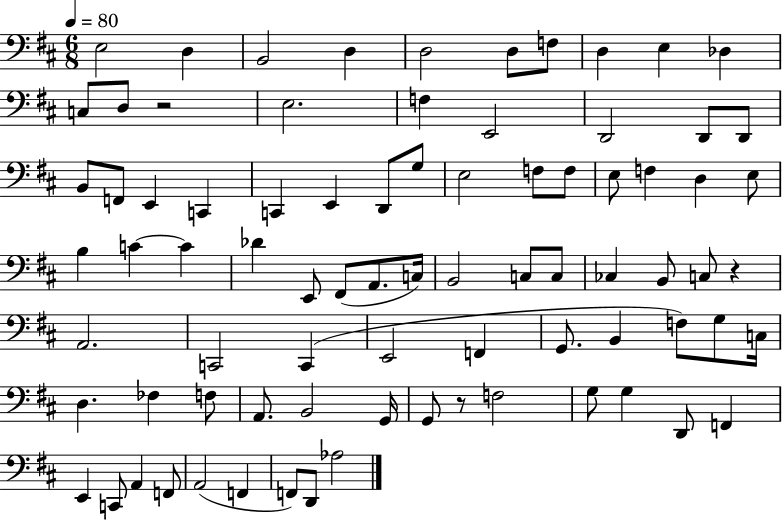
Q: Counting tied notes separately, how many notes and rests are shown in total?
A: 81